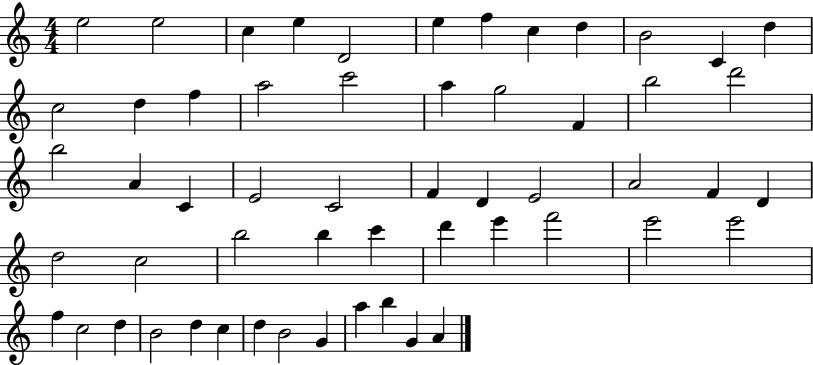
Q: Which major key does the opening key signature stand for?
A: C major